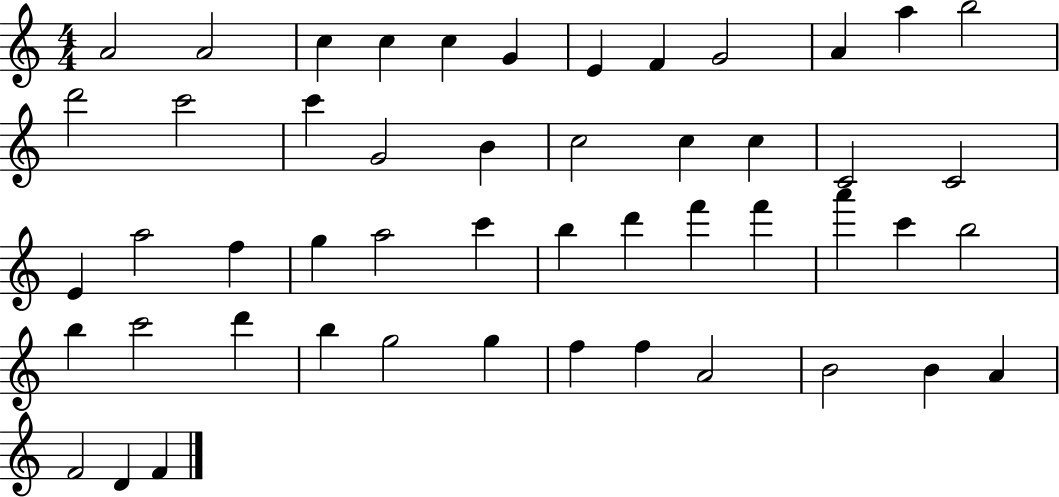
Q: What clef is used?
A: treble